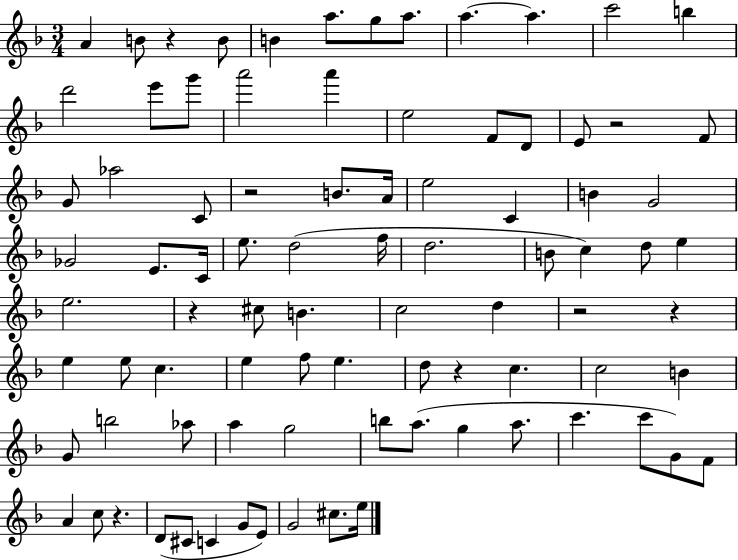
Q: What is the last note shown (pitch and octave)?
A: E5